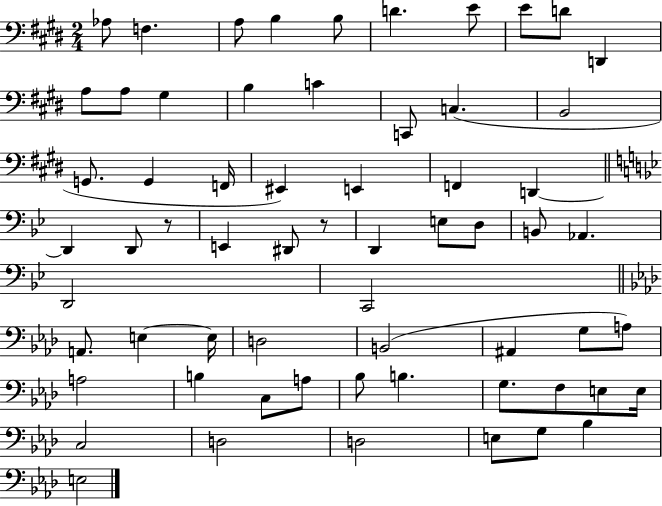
{
  \clef bass
  \numericTimeSignature
  \time 2/4
  \key e \major
  aes8 f4. | a8 b4 b8 | d'4. e'8 | e'8 d'8 d,4 | \break a8 a8 gis4 | b4 c'4 | c,8 c4.( | b,2 | \break g,8. g,4 f,16 | eis,4) e,4 | f,4 d,4~ | \bar "||" \break \key bes \major d,4 d,8 r8 | e,4 dis,8 r8 | d,4 e8 d8 | b,8 aes,4. | \break d,2 | c,2 | \bar "||" \break \key aes \major a,8. e4~ e16 | d2 | b,2( | ais,4 g8 a8) | \break a2 | b4 c8 a8 | bes8 b4. | g8. f8 e8 e16 | \break c2 | d2 | d2 | e8 g8 bes4 | \break e2 | \bar "|."
}